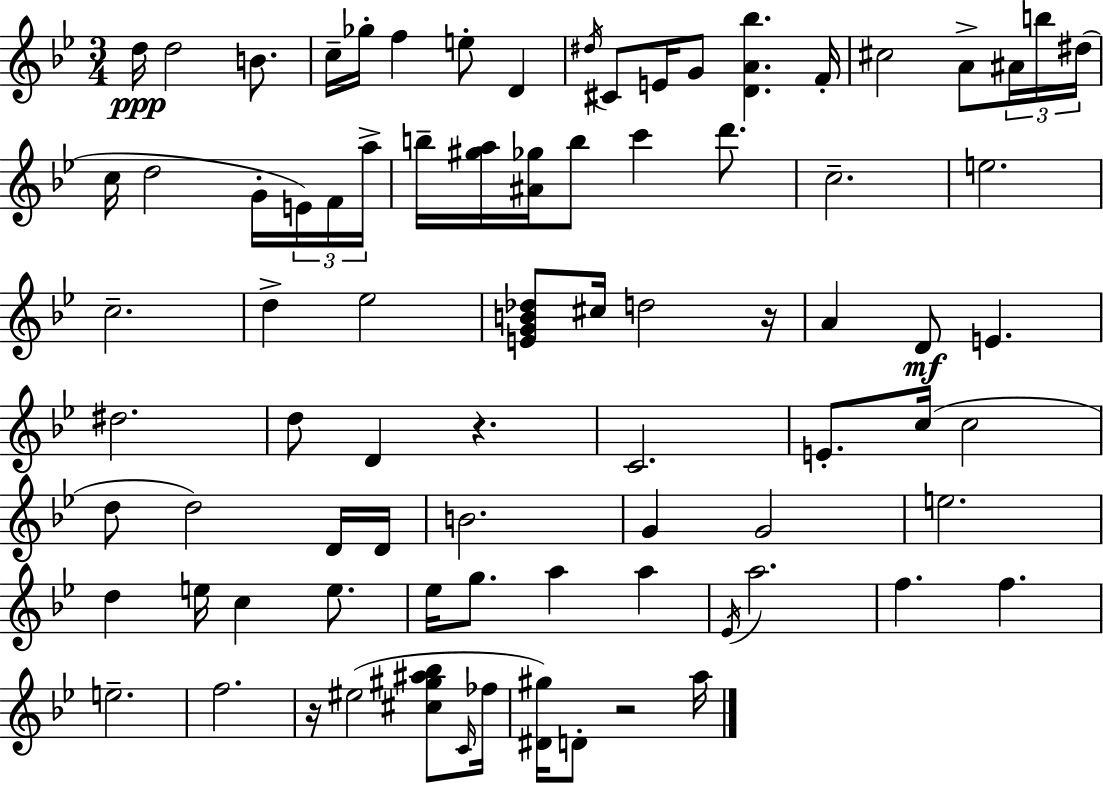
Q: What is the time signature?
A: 3/4